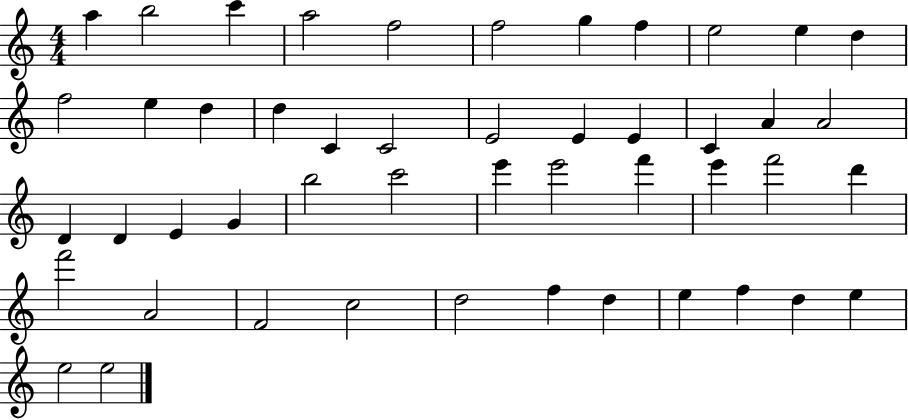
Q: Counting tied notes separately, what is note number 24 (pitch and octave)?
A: D4